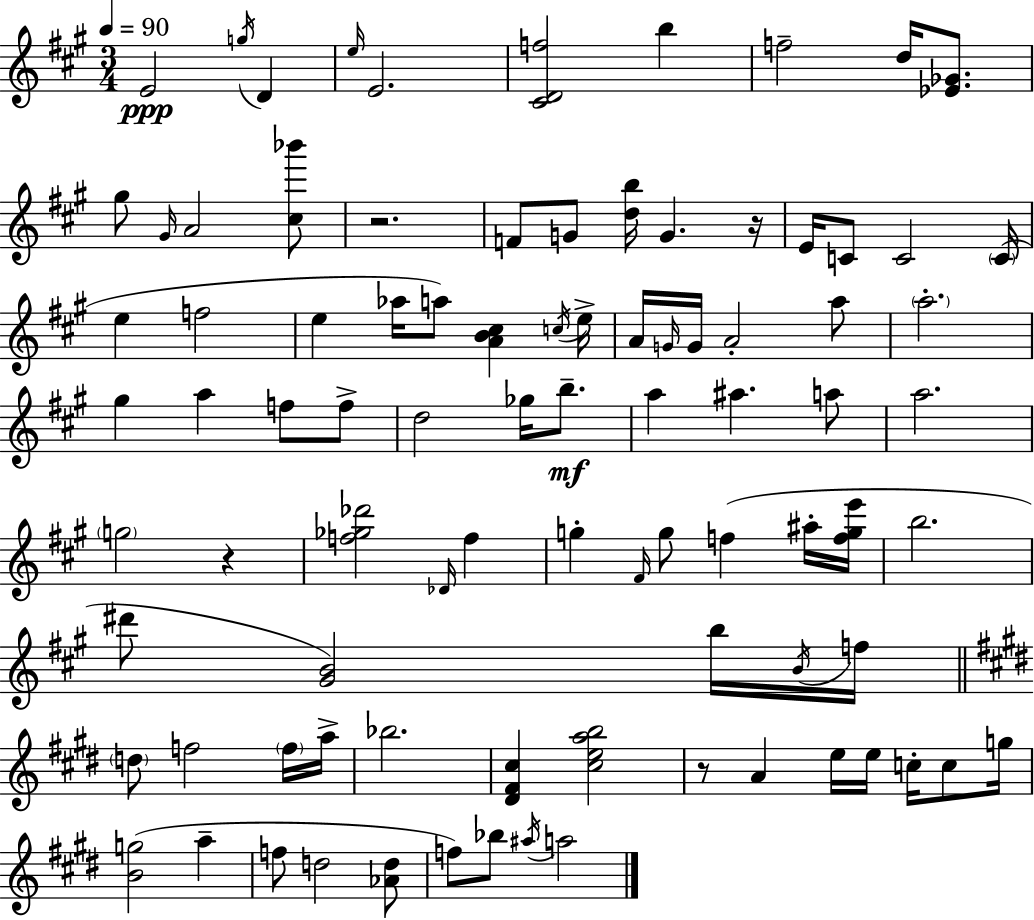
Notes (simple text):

E4/h {G5/s} D4/q {E5/s} E4/h. [C#4,D4,F5]/h B5/q F5/h D5/s [Eb4,Gb4]/e. G#5/e {G#4/s} A4/h [C#5,Bb6]/e R/h. F4/e G4/e [D5,B5]/s G4/q. R/s E4/s C4/e C4/h C4/s E5/q F5/h E5/q Ab5/s A5/e [A4,B4,C#5]/q {C5/s} E5/s A4/s {G4/s} G4/s A4/h A5/e A5/h. G#5/q A5/q F5/e F5/e D5/h Gb5/s B5/e. A5/q A#5/q. A5/e A5/h. G5/h R/q [F5,Gb5,Db6]/h {Db4/s} F5/q G5/q {F#4/s} G5/e F5/q A#5/s [F5,G5,E6]/s B5/h. D#6/e [G#4,B4]/h B5/s {B4/s} F5/s D5/e F5/h F5/s A5/s Bb5/h. [D#4,F#4,C#5]/q [C#5,E5,A5,B5]/h R/e A4/q E5/s E5/s C5/s C5/e G5/s [B4,G5]/h A5/q F5/e D5/h [Ab4,D5]/e F5/e Bb5/e {A#5/s} A5/h